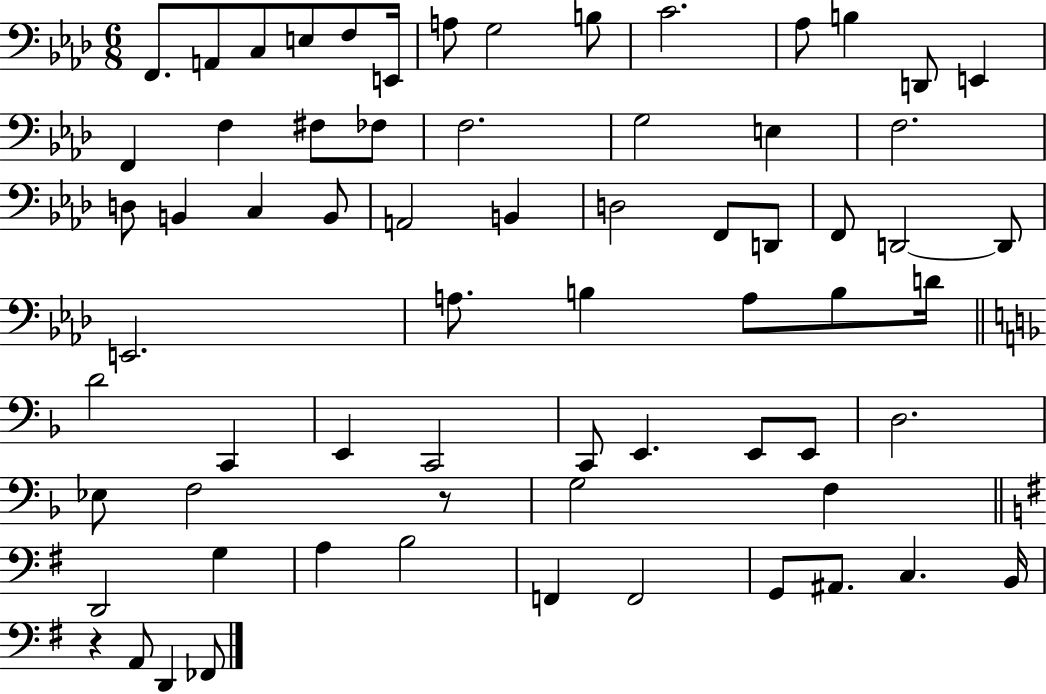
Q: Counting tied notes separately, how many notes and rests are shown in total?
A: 68